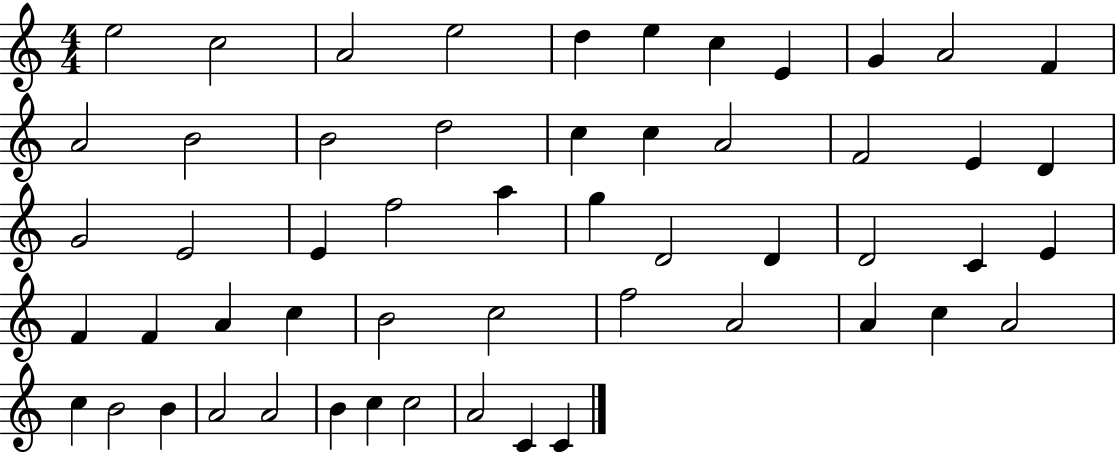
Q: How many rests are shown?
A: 0